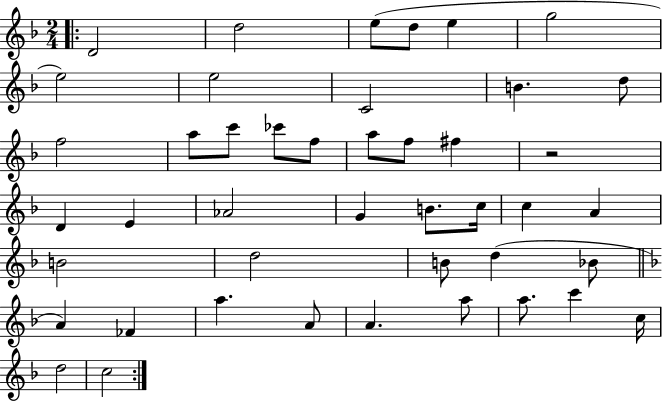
D4/h D5/h E5/e D5/e E5/q G5/h E5/h E5/h C4/h B4/q. D5/e F5/h A5/e C6/e Cb6/e F5/e A5/e F5/e F#5/q R/h D4/q E4/q Ab4/h G4/q B4/e. C5/s C5/q A4/q B4/h D5/h B4/e D5/q Bb4/e A4/q Fb4/q A5/q. A4/e A4/q. A5/e A5/e. C6/q C5/s D5/h C5/h